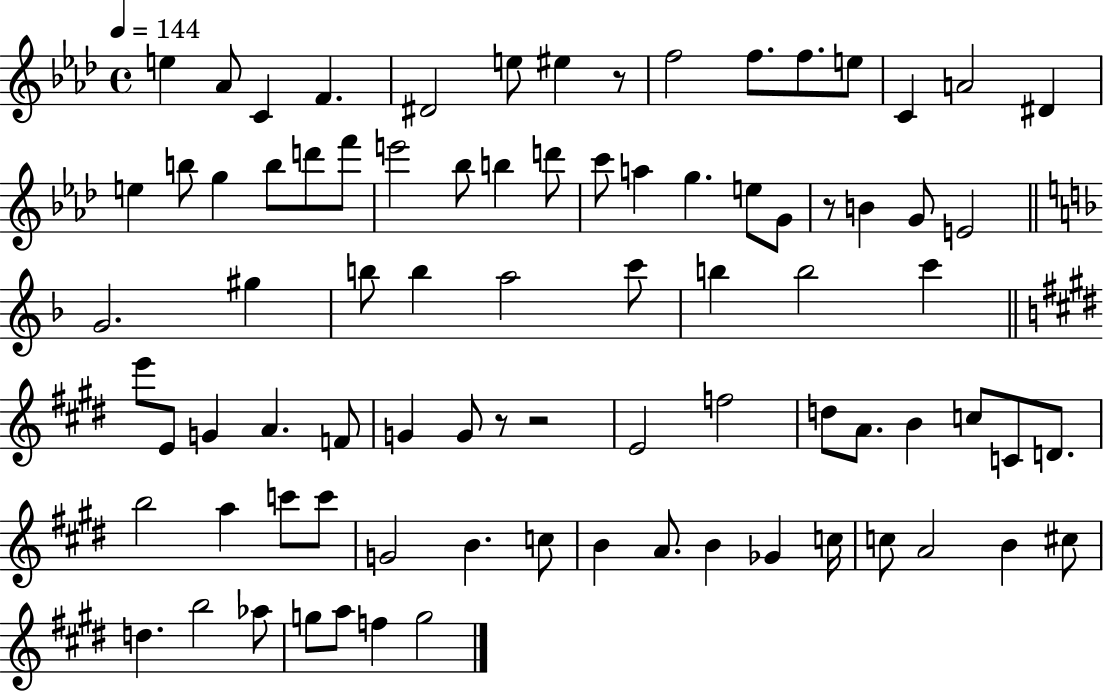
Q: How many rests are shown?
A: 4